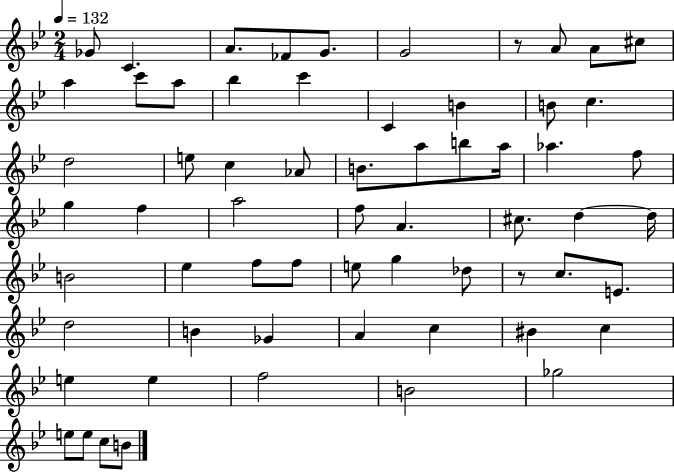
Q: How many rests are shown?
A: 2